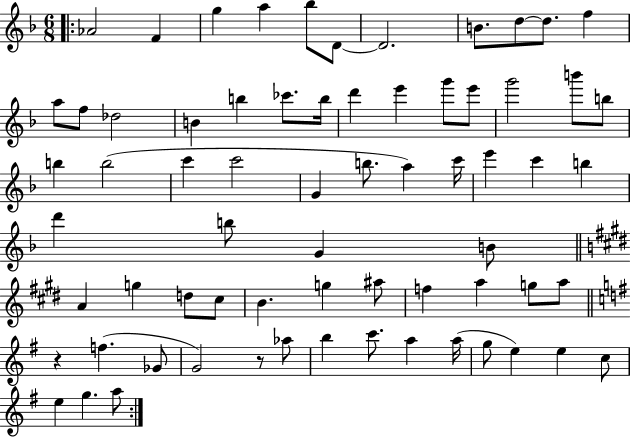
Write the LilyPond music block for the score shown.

{
  \clef treble
  \numericTimeSignature
  \time 6/8
  \key f \major
  \repeat volta 2 { \bar ".|:" aes'2 f'4 | g''4 a''4 bes''8 d'8~ | d'2. | b'8. d''8~ d''8. f''4 | \break a''8 f''8 des''2 | b'4 b''4 ces'''8. b''16 | d'''4 e'''4 g'''8 e'''8 | g'''2 b'''8 b''8 | \break b''4 b''2( | c'''4 c'''2 | g'4 b''8. a''4) c'''16 | e'''4 c'''4 b''4 | \break d'''4 b''8 g'4 b'8 | \bar "||" \break \key e \major a'4 g''4 d''8 cis''8 | b'4. g''4 ais''8 | f''4 a''4 g''8 a''8 | \bar "||" \break \key e \minor r4 f''4.( ges'8 | g'2) r8 aes''8 | b''4 c'''8. a''4 a''16( | g''8 e''4) e''4 c''8 | \break e''4 g''4. a''8 | }
}